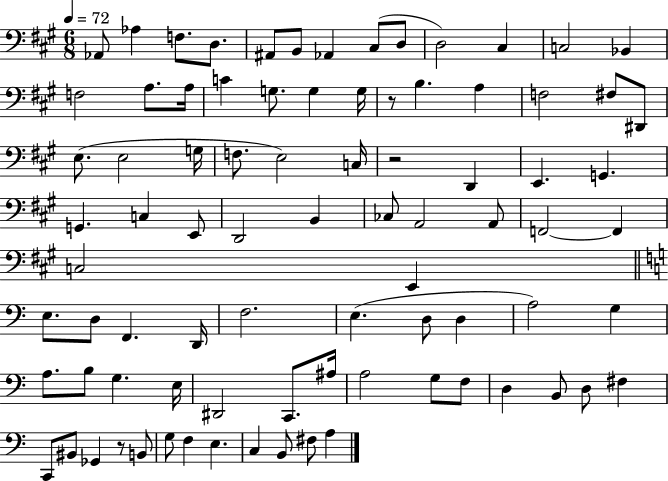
{
  \clef bass
  \numericTimeSignature
  \time 6/8
  \key a \major
  \tempo 4 = 72
  aes,8 aes4 f8. d8. | ais,8 b,8 aes,4 cis8( d8 | d2) cis4 | c2 bes,4 | \break f2 a8. a16 | c'4 g8. g4 g16 | r8 b4. a4 | f2 fis8 dis,8 | \break e8.( e2 g16 | f8. e2) c16 | r2 d,4 | e,4. g,4. | \break g,4. c4 e,8 | d,2 b,4 | ces8 a,2 a,8 | f,2~ f,4 | \break c2 e,4 | \bar "||" \break \key a \minor e8. d8 f,4. d,16 | f2. | e4.( d8 d4 | a2) g4 | \break a8. b8 g4. e16 | dis,2 c,8. ais16 | a2 g8 f8 | d4 b,8 d8 fis4 | \break c,8 bis,8 ges,4 r8 b,8 | g8 f4 e4. | c4 b,8 fis8 a4 | \bar "|."
}